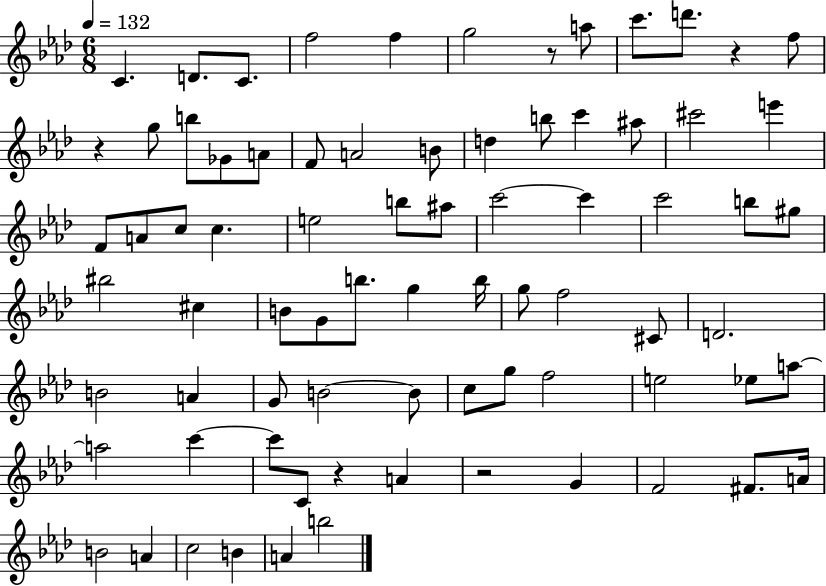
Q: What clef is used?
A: treble